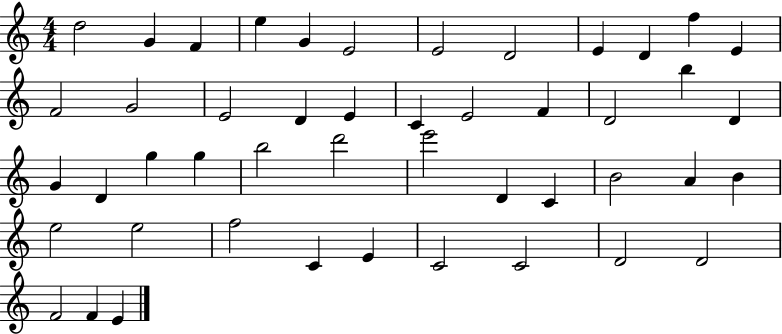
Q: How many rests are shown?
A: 0